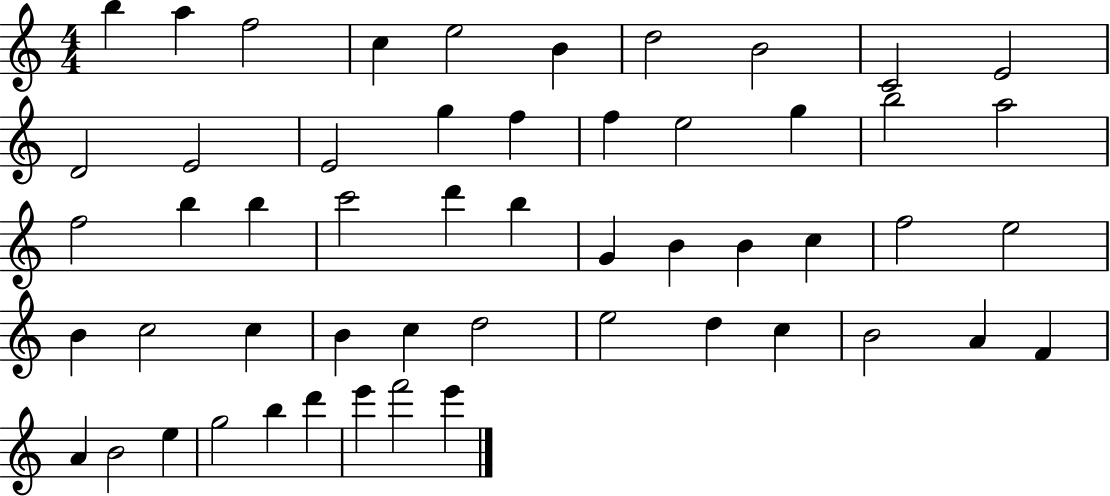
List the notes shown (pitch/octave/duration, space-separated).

B5/q A5/q F5/h C5/q E5/h B4/q D5/h B4/h C4/h E4/h D4/h E4/h E4/h G5/q F5/q F5/q E5/h G5/q B5/h A5/h F5/h B5/q B5/q C6/h D6/q B5/q G4/q B4/q B4/q C5/q F5/h E5/h B4/q C5/h C5/q B4/q C5/q D5/h E5/h D5/q C5/q B4/h A4/q F4/q A4/q B4/h E5/q G5/h B5/q D6/q E6/q F6/h E6/q